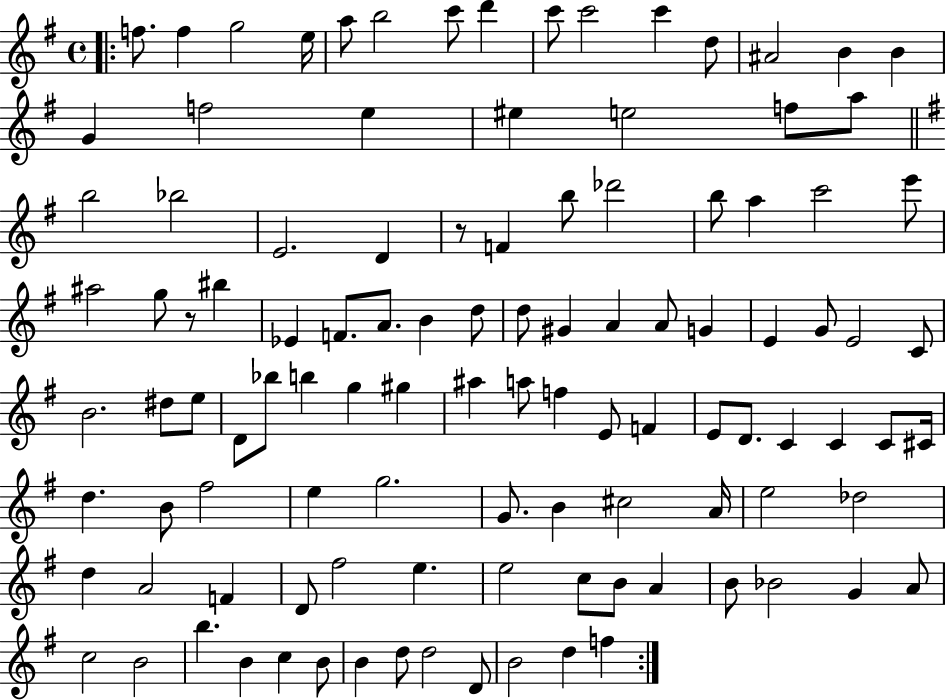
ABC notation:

X:1
T:
M:C
L:1/8
K:G
|: =f3/2 =f2 g4 e/2 | a b4 c' d'2 | c' c'4 c'2 d | ^A4 B2 B2 |
G2 =f4 e2 | ^e2 =e4 =f a ||
K:G
b4 _b4 | E6 D2 | z =F2 b _d'4 | b a2 c'4 e' |
^a4 g z ^b2 | _E2 =F3/2 A3/2 B2 d | d ^G2 A2 A =G2 | E2 G E4 C |
B6 ^d e | D _b =b2 g2 ^g2 | ^a2 =a =f2 E =F2 | E D3/2 C2 C2 C ^C/2 |
d3 B f4 | e2 g6 | G3/2 B2 ^c4 A/2 | e4 _d4 |
d2 A4 =F2 | D f4 e3 | e4 c B A2 | B _B4 G2 A |
c4 B4 | b3 B2 c2 B | B2 d d4 D | B4 d2 =f2 :|